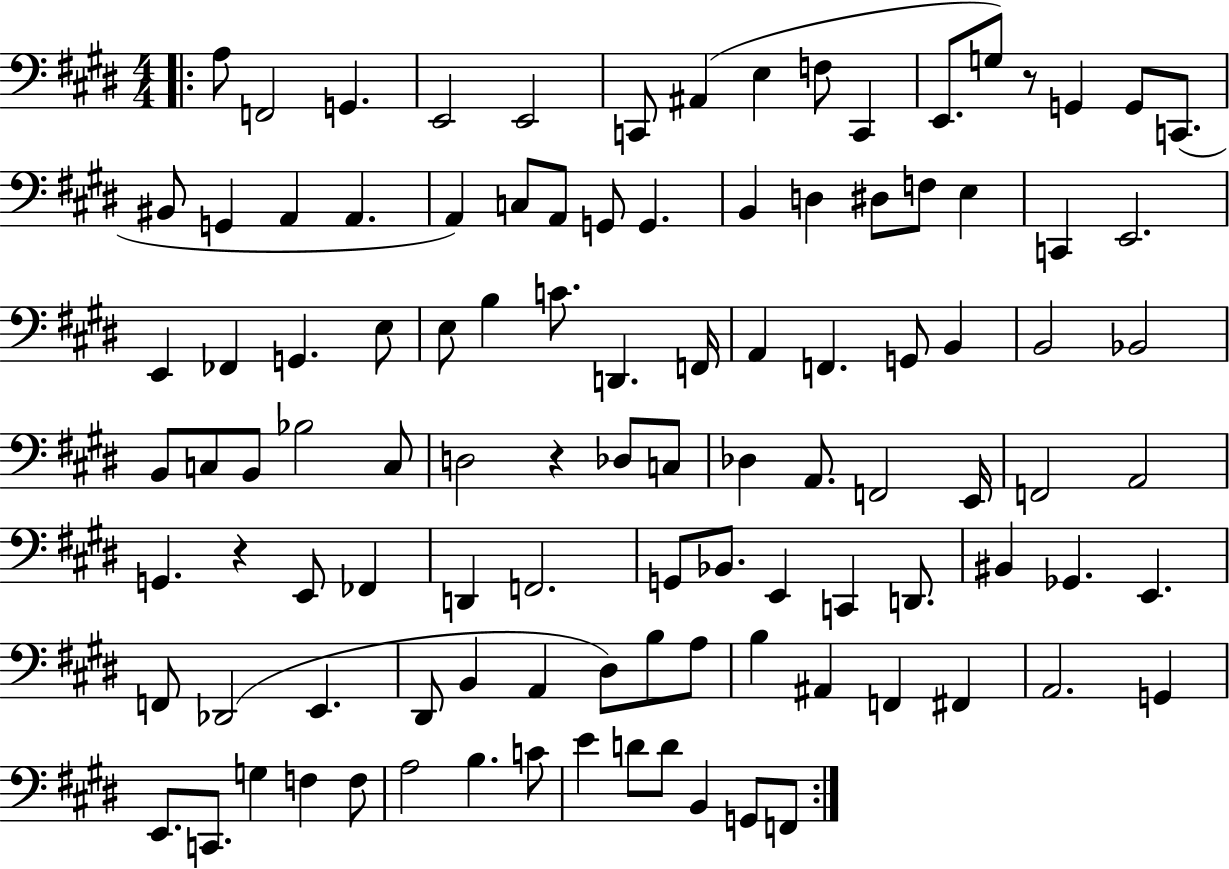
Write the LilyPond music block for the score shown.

{
  \clef bass
  \numericTimeSignature
  \time 4/4
  \key e \major
  \repeat volta 2 { \bar ".|:" a8 f,2 g,4. | e,2 e,2 | c,8 ais,4( e4 f8 c,4 | e,8. g8) r8 g,4 g,8 c,8.( | \break bis,8 g,4 a,4 a,4. | a,4) c8 a,8 g,8 g,4. | b,4 d4 dis8 f8 e4 | c,4 e,2. | \break e,4 fes,4 g,4. e8 | e8 b4 c'8. d,4. f,16 | a,4 f,4. g,8 b,4 | b,2 bes,2 | \break b,8 c8 b,8 bes2 c8 | d2 r4 des8 c8 | des4 a,8. f,2 e,16 | f,2 a,2 | \break g,4. r4 e,8 fes,4 | d,4 f,2. | g,8 bes,8. e,4 c,4 d,8. | bis,4 ges,4. e,4. | \break f,8 des,2( e,4. | dis,8 b,4 a,4 dis8) b8 a8 | b4 ais,4 f,4 fis,4 | a,2. g,4 | \break e,8. c,8. g4 f4 f8 | a2 b4. c'8 | e'4 d'8 d'8 b,4 g,8 f,8 | }
}